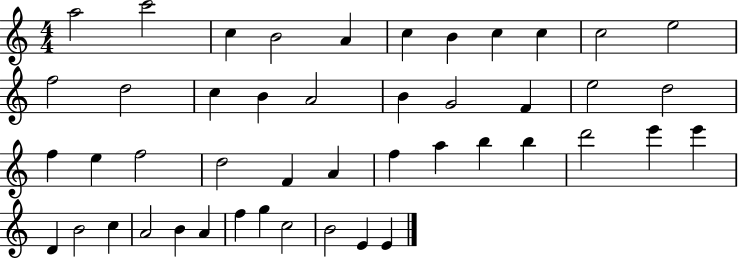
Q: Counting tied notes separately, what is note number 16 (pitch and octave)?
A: A4